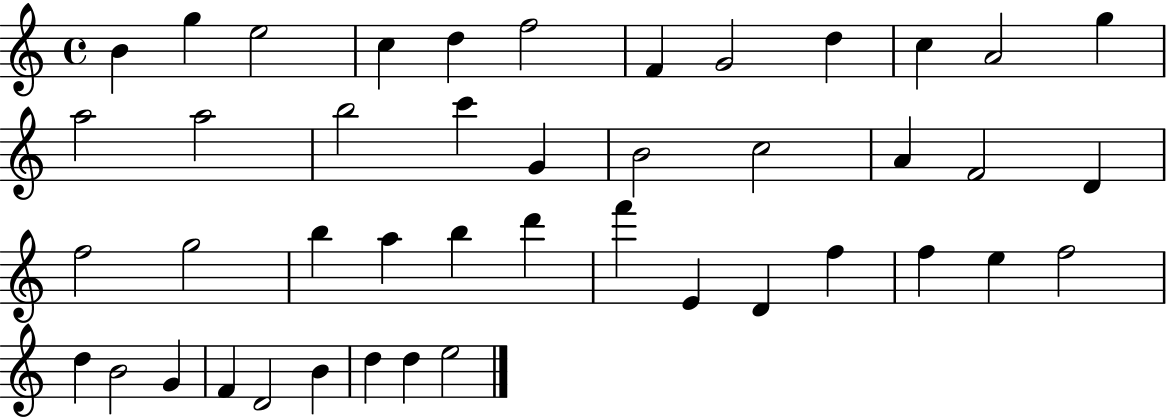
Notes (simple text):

B4/q G5/q E5/h C5/q D5/q F5/h F4/q G4/h D5/q C5/q A4/h G5/q A5/h A5/h B5/h C6/q G4/q B4/h C5/h A4/q F4/h D4/q F5/h G5/h B5/q A5/q B5/q D6/q F6/q E4/q D4/q F5/q F5/q E5/q F5/h D5/q B4/h G4/q F4/q D4/h B4/q D5/q D5/q E5/h